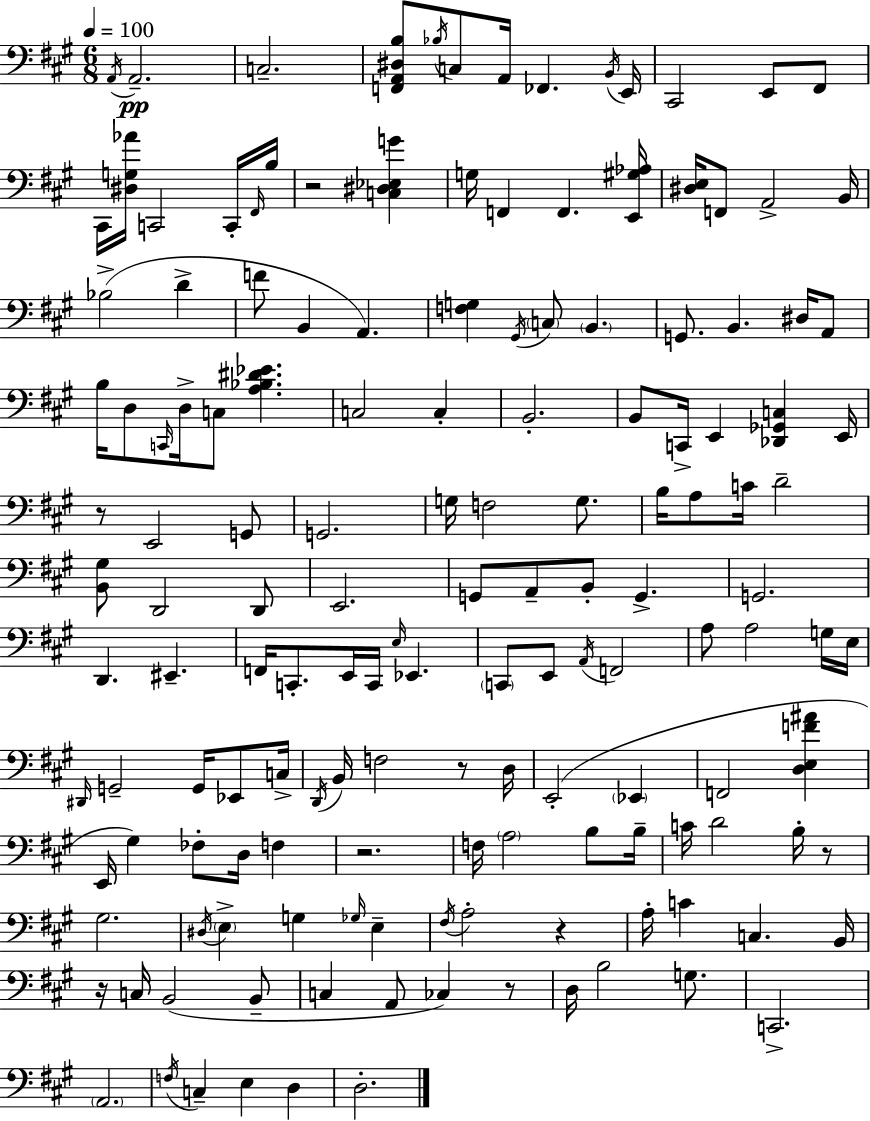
{A2/s} A2/h. C3/h. [F2,A2,D#3,B3]/e {Bb3/s} C3/e A2/s Fb2/q. {B2/s} E2/s C#2/h E2/e F#2/e C#2/s [D#3,G3,Ab4]/s C2/h C2/s {F#2/s} B3/s R/h [C3,D#3,Eb3,G4]/q G3/s F2/q F2/q. [E2,G#3,Ab3]/s [D#3,E3]/s F2/e A2/h B2/s Bb3/h D4/q F4/e B2/q A2/q. [F3,G3]/q {G#2/s} C3/e B2/q. G2/e. B2/q. D#3/s A2/e B3/s D3/e {C2/s} D3/s C3/e [A3,Bb3,D#4,Eb4]/q. C3/h C3/q B2/h. B2/e C2/s E2/q [Db2,Gb2,C3]/q E2/s R/e E2/h G2/e G2/h. G3/s F3/h G3/e. B3/s A3/e C4/s D4/h [B2,G#3]/e D2/h D2/e E2/h. G2/e A2/e B2/e G2/q. G2/h. D2/q. E#2/q. F2/s C2/e. E2/s C2/s {E3/s} Eb2/q. C2/e E2/e {A2/s} F2/h A3/e A3/h G3/s E3/s {D#2/s} G2/h G2/s Eb2/e C3/s {D2/s} B2/s F3/h R/e D3/s E2/h Eb2/q F2/h [D3,E3,F4,A#4]/q E2/s G#3/q Fb3/e D3/s F3/q R/h. F3/s A3/h B3/e B3/s C4/s D4/h B3/s R/e G#3/h. {D#3/s} E3/q G3/q {Gb3/s} E3/q {F#3/s} A3/h R/q A3/s C4/q C3/q. B2/s R/s C3/s B2/h B2/e C3/q A2/e Cb3/q R/e D3/s B3/h G3/e. C2/h. A2/h. {F3/s} C3/q E3/q D3/q D3/h.